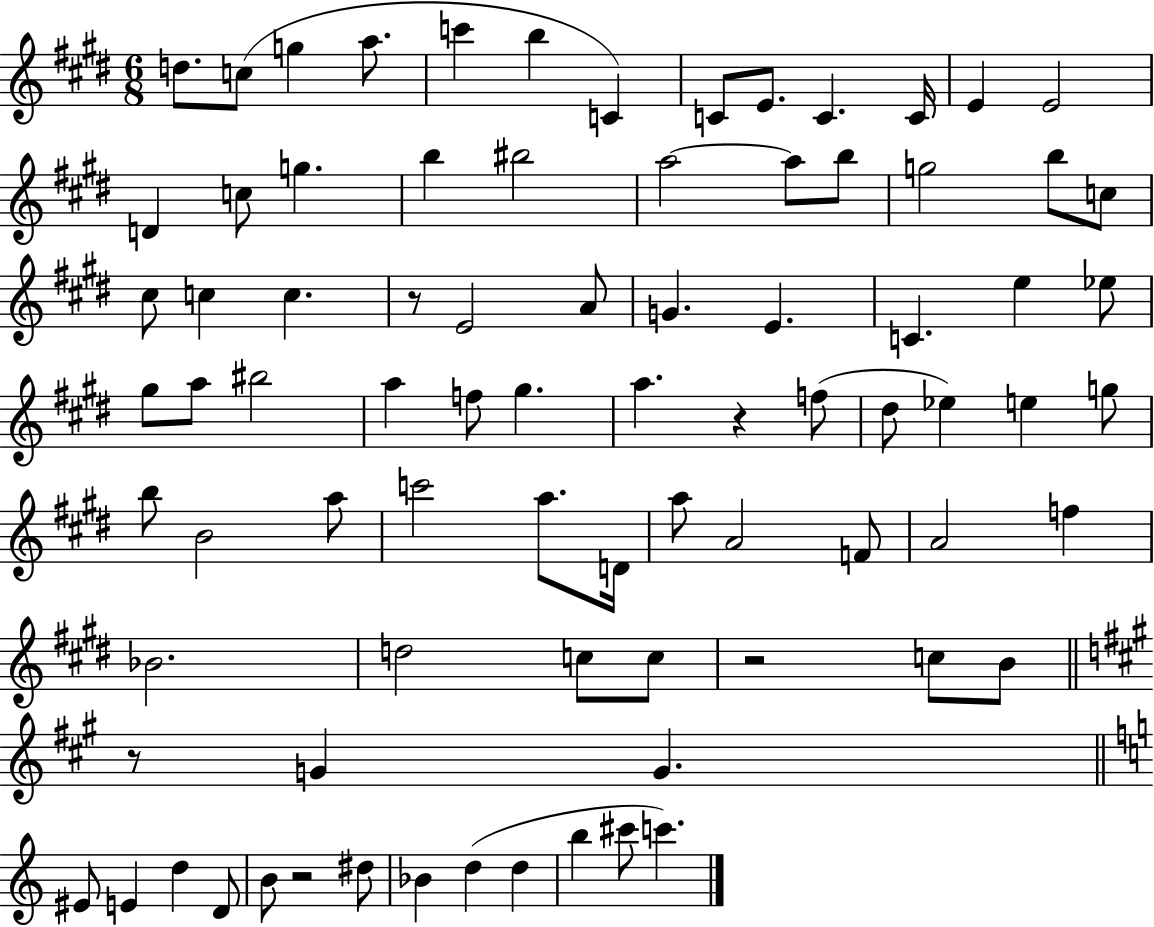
X:1
T:
M:6/8
L:1/8
K:E
=d3/2 (=c =g2 a3/2 | =c'2 b2 =C2) | =C E3/2 =C3 =C/2 | E2 E4 |
=D2 =c =g3 | b2 ^b4 | a4- a b | =g4 b =c |
c =c2 =c3 | z E4 A | =G3 E3 | =C3 e2 _e |
g a ^b4 | a2 =f g3 | a3 z2 (=f | d _e2) =e2 =g |
b B4 a | =c'4 a3/2 =D/2 | a A4 =F | A4 =f2 |
_B6 | =d4 =c =c | z4 =c B ||
K:A
z =G2 =G3 ||
K:C
^E =E2 d2 D | B z4 ^d | _B2 (d2 d2 | b2 ^c' =c'3) |]